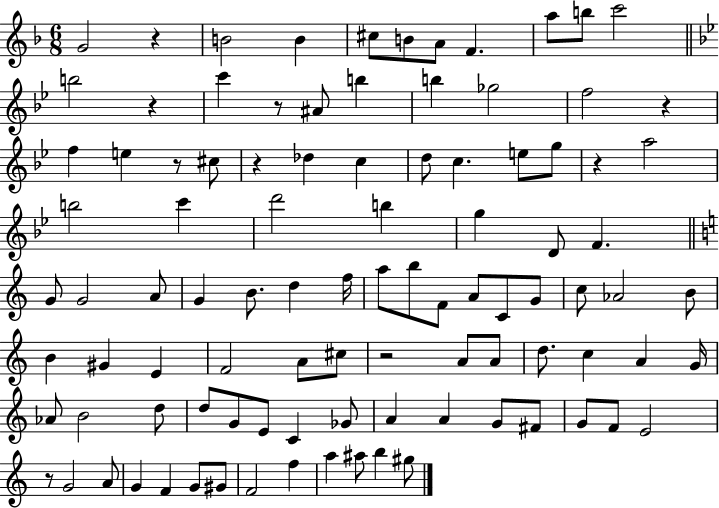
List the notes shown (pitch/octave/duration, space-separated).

G4/h R/q B4/h B4/q C#5/e B4/e A4/e F4/q. A5/e B5/e C6/h B5/h R/q C6/q R/e A#4/e B5/q B5/q Gb5/h F5/h R/q F5/q E5/q R/e C#5/e R/q Db5/q C5/q D5/e C5/q. E5/e G5/e R/q A5/h B5/h C6/q D6/h B5/q G5/q D4/e F4/q. G4/e G4/h A4/e G4/q B4/e. D5/q F5/s A5/e B5/e F4/e A4/e C4/e G4/e C5/e Ab4/h B4/e B4/q G#4/q E4/q F4/h A4/e C#5/e R/h A4/e A4/e D5/e. C5/q A4/q G4/s Ab4/e B4/h D5/e D5/e G4/e E4/e C4/q Gb4/e A4/q A4/q G4/e F#4/e G4/e F4/e E4/h R/e G4/h A4/e G4/q F4/q G4/e G#4/e F4/h F5/q A5/q A#5/e B5/q G#5/e